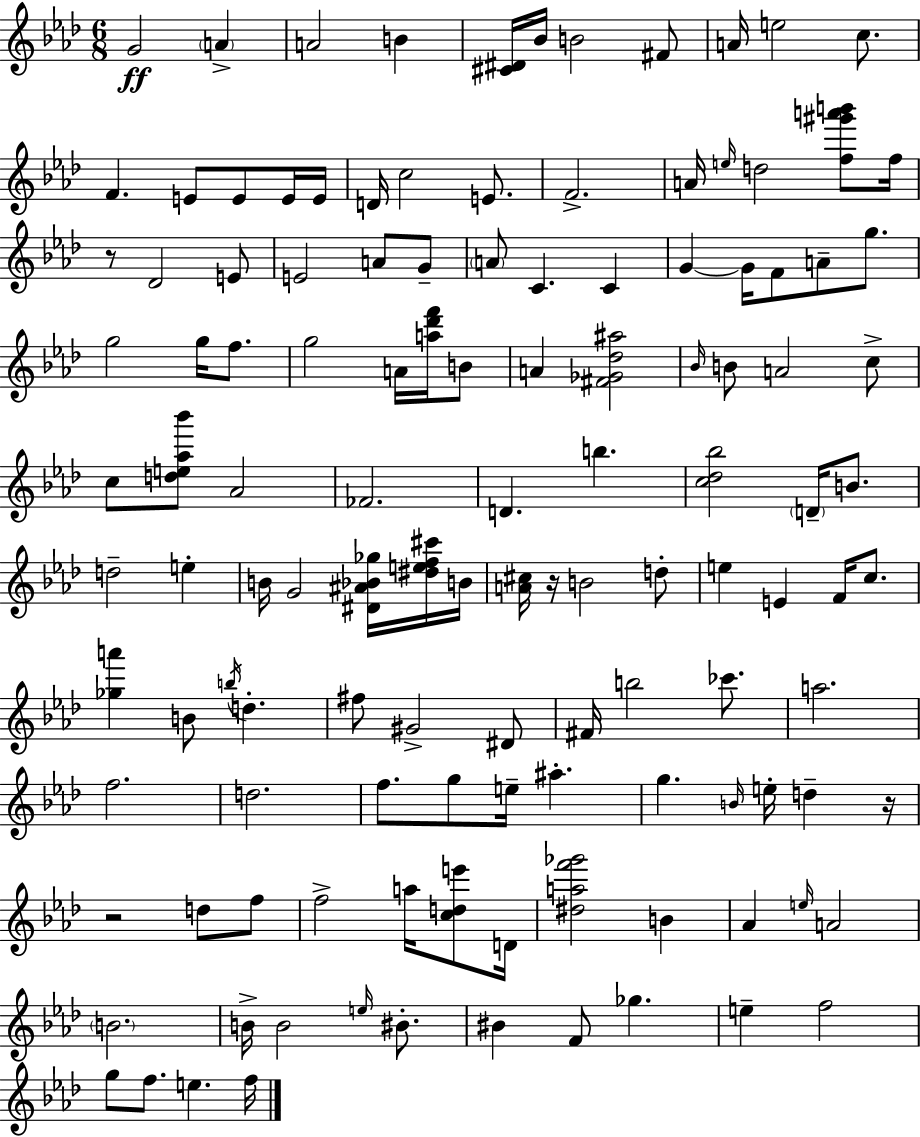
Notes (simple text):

G4/h A4/q A4/h B4/q [C#4,D#4]/s Bb4/s B4/h F#4/e A4/s E5/h C5/e. F4/q. E4/e E4/e E4/s E4/s D4/s C5/h E4/e. F4/h. A4/s {E5/s} D5/h [F5,G#6,A6,B6]/e F5/s R/e Db4/h E4/e E4/h A4/e G4/e A4/e C4/q. C4/q G4/q G4/s F4/e A4/e G5/e. G5/h G5/s F5/e. G5/h A4/s [A5,Db6,F6]/s B4/e A4/q [F#4,Gb4,Db5,A#5]/h {Bb4/s} B4/e A4/h C5/e C5/e [D5,E5,Ab5,Bb6]/e Ab4/h Fb4/h. D4/q. B5/q. [C5,Db5,Bb5]/h D4/s B4/e. D5/h E5/q B4/s G4/h [D#4,A#4,Bb4,Gb5]/s [D#5,E5,F5,C#6]/s B4/s [A4,C#5]/s R/s B4/h D5/e E5/q E4/q F4/s C5/e. [Gb5,A6]/q B4/e {B5/s} D5/q. F#5/e G#4/h D#4/e F#4/s B5/h Cb6/e. A5/h. F5/h. D5/h. F5/e. G5/e E5/s A#5/q. G5/q. {B4/s} E5/s D5/q R/s R/h D5/e F5/e F5/h A5/s [C5,D5,E6]/e D4/s [D#5,A5,F6,Gb6]/h B4/q Ab4/q {E5/s} A4/h B4/h. B4/s B4/h {E5/s} B#4/e. B#4/q F4/e Gb5/q. E5/q F5/h G5/e F5/e. E5/q. F5/s